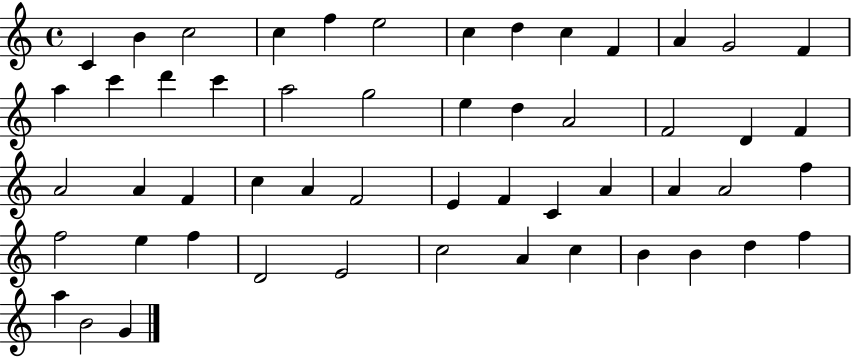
{
  \clef treble
  \time 4/4
  \defaultTimeSignature
  \key c \major
  c'4 b'4 c''2 | c''4 f''4 e''2 | c''4 d''4 c''4 f'4 | a'4 g'2 f'4 | \break a''4 c'''4 d'''4 c'''4 | a''2 g''2 | e''4 d''4 a'2 | f'2 d'4 f'4 | \break a'2 a'4 f'4 | c''4 a'4 f'2 | e'4 f'4 c'4 a'4 | a'4 a'2 f''4 | \break f''2 e''4 f''4 | d'2 e'2 | c''2 a'4 c''4 | b'4 b'4 d''4 f''4 | \break a''4 b'2 g'4 | \bar "|."
}